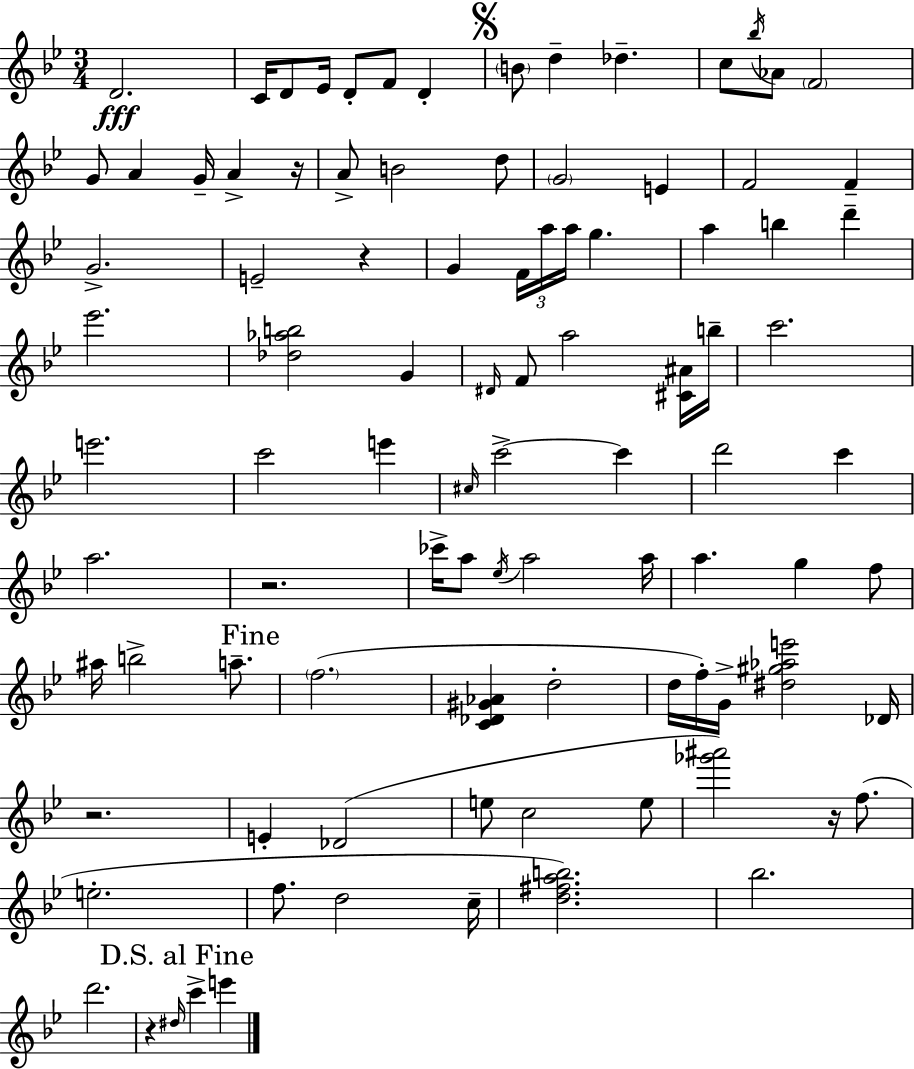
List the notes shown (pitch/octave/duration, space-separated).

D4/h. C4/s D4/e Eb4/s D4/e F4/e D4/q B4/e D5/q Db5/q. C5/e {Bb5/s} Ab4/e F4/h G4/e A4/q G4/s A4/q R/s A4/e B4/h D5/e G4/h E4/q F4/h F4/q G4/h. E4/h R/q G4/q 3(F4/s A5/s A5/s) G5/q. A5/q B5/q D6/q Eb6/h. [Db5,Ab5,B5]/h G4/q {D#4/s} F4/e A5/h [C#4,A#4]/s B5/s C6/h. E6/h. C6/h E6/q {C#5/s} C6/h C6/q D6/h C6/q A5/h. R/h. Cb6/s A5/e {Eb5/s} A5/h A5/s A5/q. G5/q F5/e A#5/s B5/h A5/e. F5/h. [C4,Db4,G#4,Ab4]/q D5/h D5/s F5/s G4/s [D#5,G#5,Ab5,E6]/h Db4/s R/h. E4/q Db4/h E5/e C5/h E5/e [Gb6,A#6]/h R/s F5/e. E5/h. F5/e. D5/h C5/s [D5,F#5,A5,B5]/h. Bb5/h. D6/h. R/q {D#5/s} C6/q E6/q